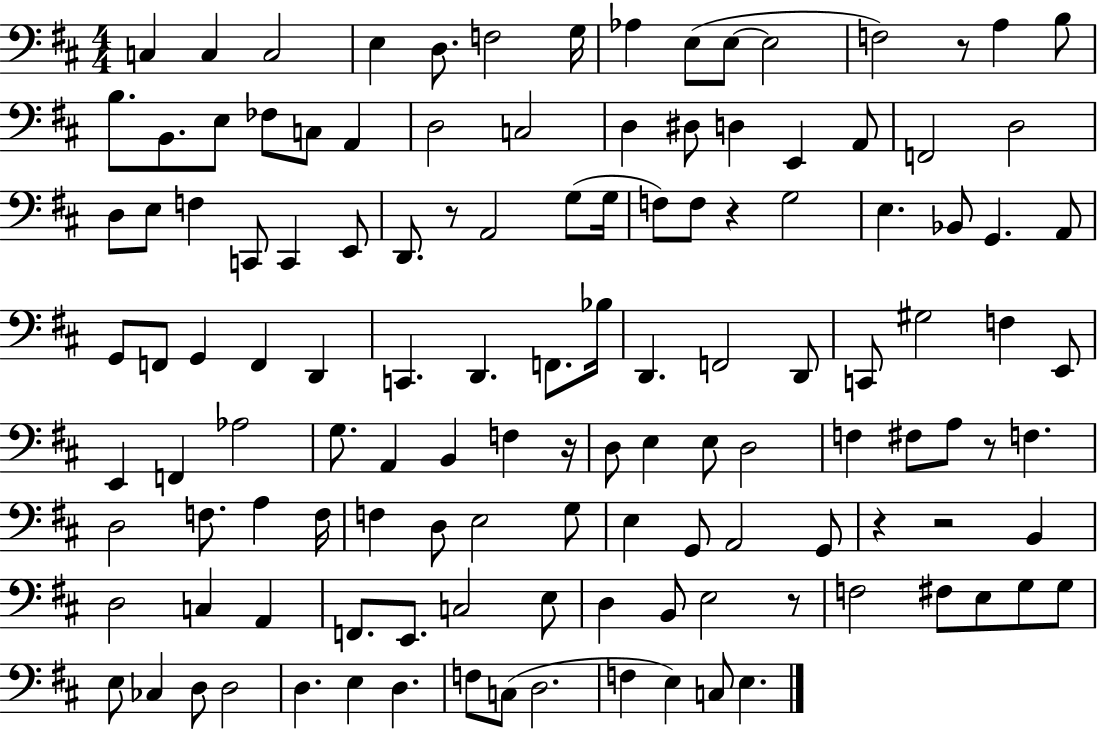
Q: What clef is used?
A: bass